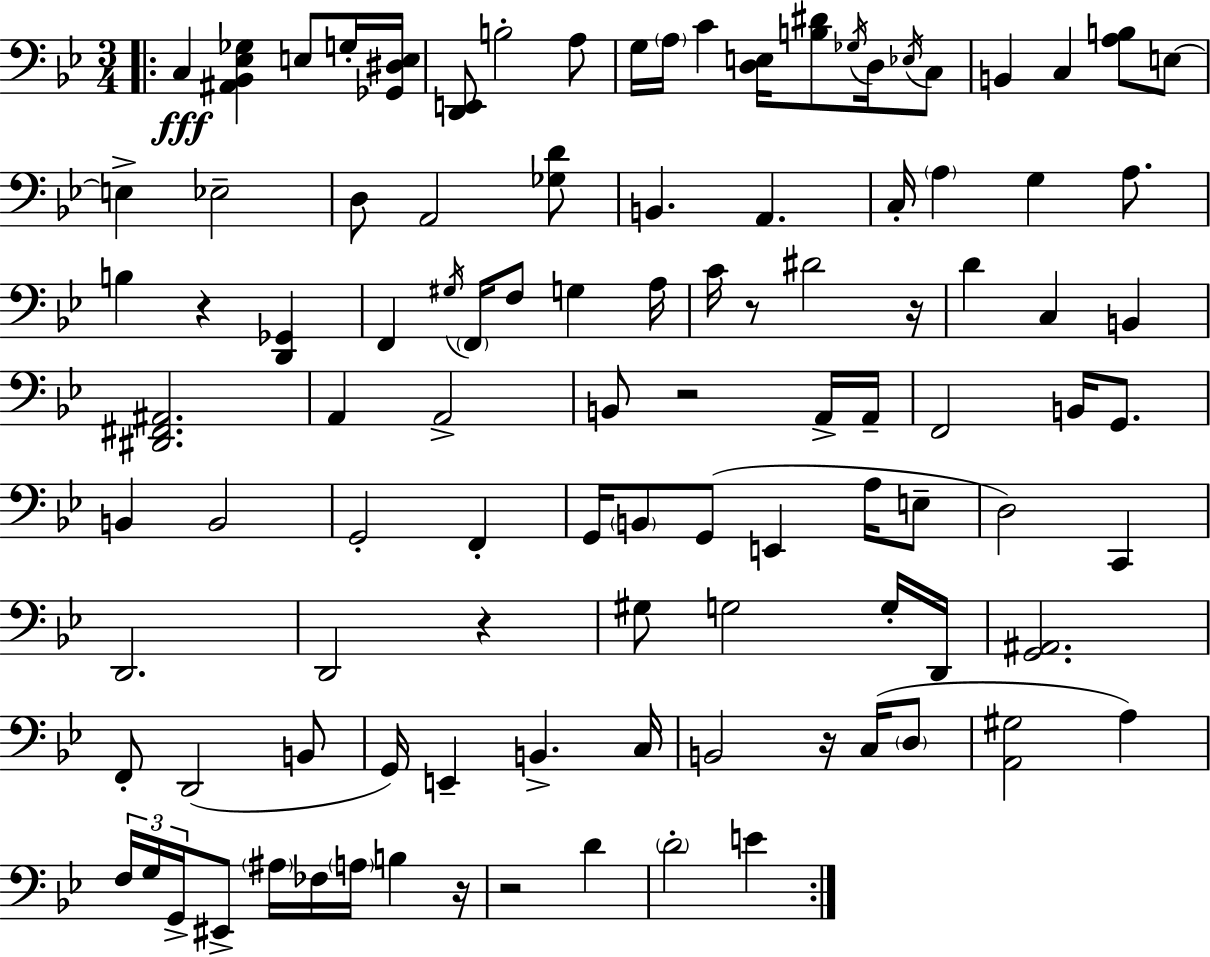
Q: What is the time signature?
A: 3/4